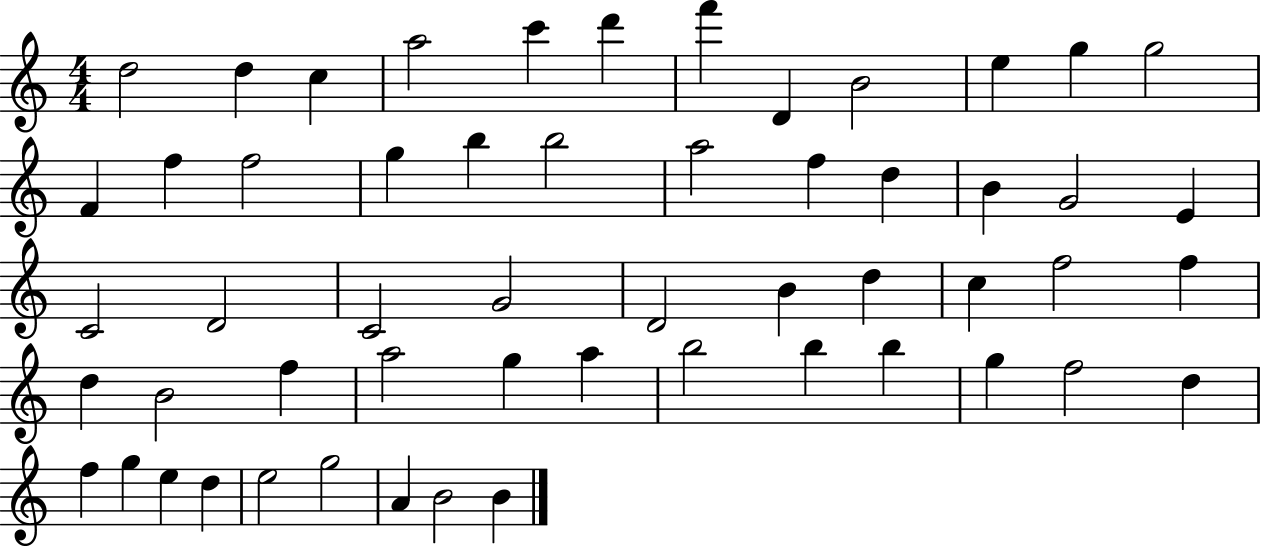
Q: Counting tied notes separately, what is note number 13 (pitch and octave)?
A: F4